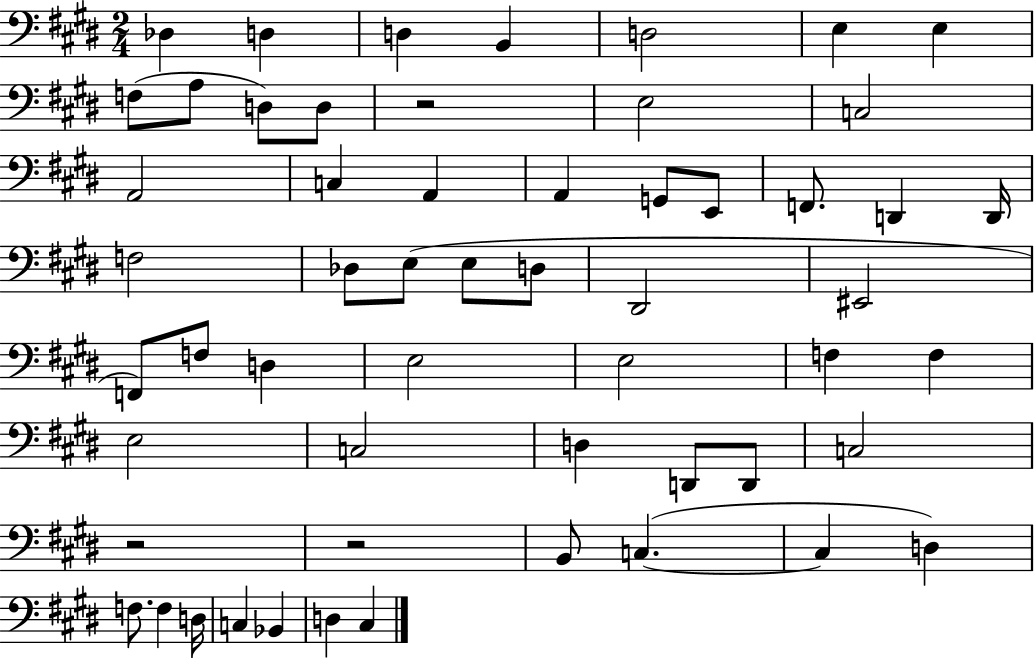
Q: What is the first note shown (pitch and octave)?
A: Db3